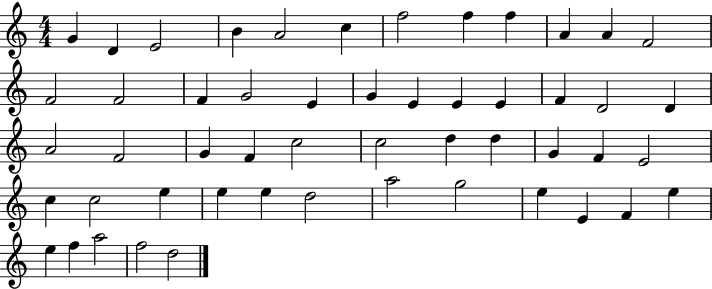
G4/q D4/q E4/h B4/q A4/h C5/q F5/h F5/q F5/q A4/q A4/q F4/h F4/h F4/h F4/q G4/h E4/q G4/q E4/q E4/q E4/q F4/q D4/h D4/q A4/h F4/h G4/q F4/q C5/h C5/h D5/q D5/q G4/q F4/q E4/h C5/q C5/h E5/q E5/q E5/q D5/h A5/h G5/h E5/q E4/q F4/q E5/q E5/q F5/q A5/h F5/h D5/h